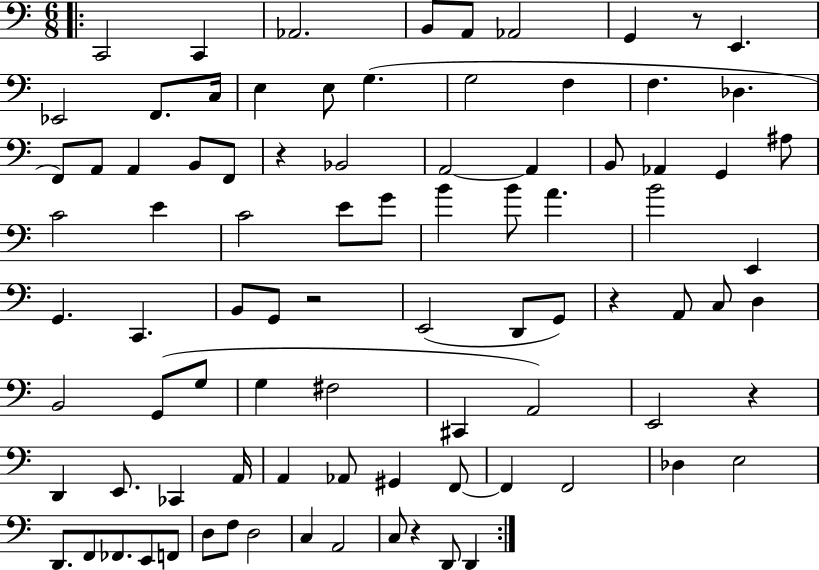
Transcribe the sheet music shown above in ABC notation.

X:1
T:
M:6/8
L:1/8
K:C clef=bass
|: C,,4 C,,2 | _A,,6 | B,, A,, _A,,4 | G,,2 z E,,3 |
_E,,4 F,,3/2 C,/2 | E,2 E, (G,3 | G,4 F,2 | F,3 _D,3 |
F,,) A,, A,,2 B,, F,, | z2 _B,,4 | A,,4- A,,2 | B,, _A,,2 G,,2 ^A, |
C4 E2 | C4 E G | B2 B A3 | B4 E,,2 |
G,,3 C,,3 | B,, G,, z4 | (E,,4 D,, G,,) | z2 A,, C, D,2 |
B,,4 (G,, G, | G,2 ^F,4 | ^C,,2 A,,4) | E,,4 z2 |
D,,2 E,,3/2 _C,,2 A,,/2 | A,,2 _A,, ^G,,2 F,,- | F,,2 F,,4 | _D,2 E,4 |
D,,3/2 F,, _F,,3/2 E,, =F,, | D, F, D,4 | C,2 A,,4 | C, z2 D,, D,,2 :|